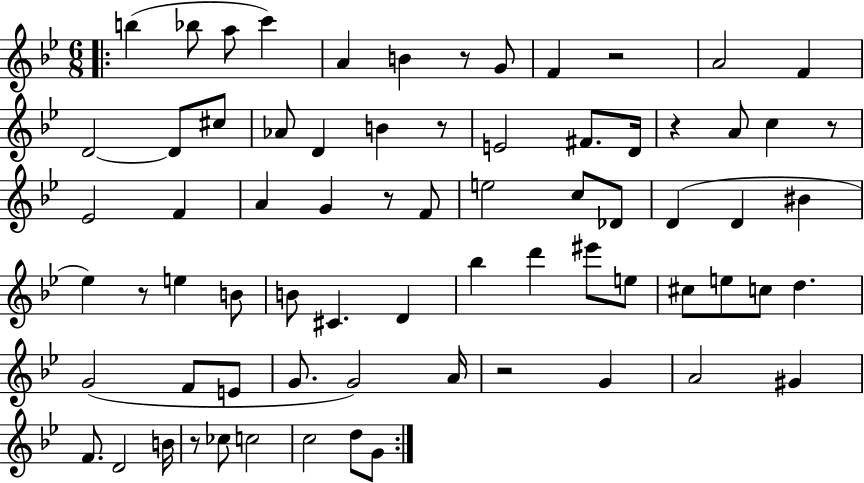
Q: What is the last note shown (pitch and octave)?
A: G4